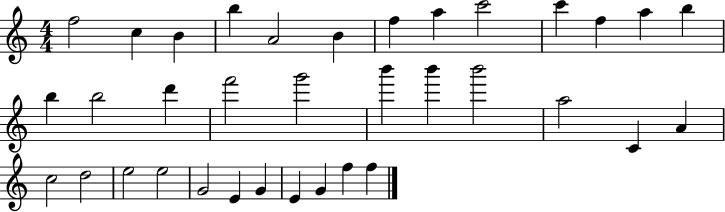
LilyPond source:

{
  \clef treble
  \numericTimeSignature
  \time 4/4
  \key c \major
  f''2 c''4 b'4 | b''4 a'2 b'4 | f''4 a''4 c'''2 | c'''4 f''4 a''4 b''4 | \break b''4 b''2 d'''4 | f'''2 g'''2 | b'''4 b'''4 b'''2 | a''2 c'4 a'4 | \break c''2 d''2 | e''2 e''2 | g'2 e'4 g'4 | e'4 g'4 f''4 f''4 | \break \bar "|."
}